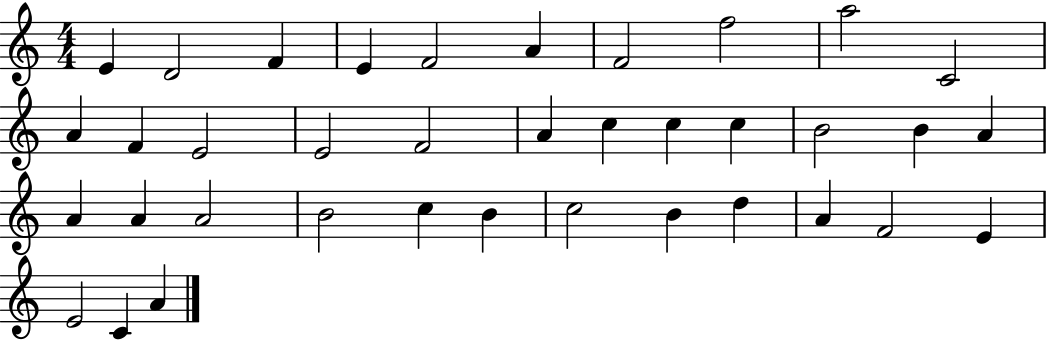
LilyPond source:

{
  \clef treble
  \numericTimeSignature
  \time 4/4
  \key c \major
  e'4 d'2 f'4 | e'4 f'2 a'4 | f'2 f''2 | a''2 c'2 | \break a'4 f'4 e'2 | e'2 f'2 | a'4 c''4 c''4 c''4 | b'2 b'4 a'4 | \break a'4 a'4 a'2 | b'2 c''4 b'4 | c''2 b'4 d''4 | a'4 f'2 e'4 | \break e'2 c'4 a'4 | \bar "|."
}